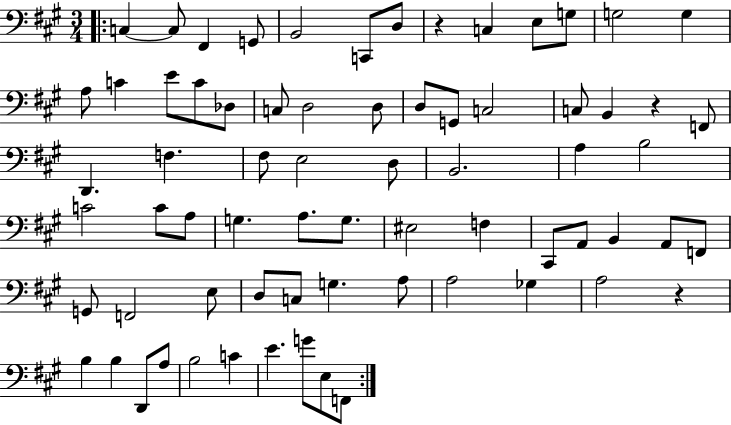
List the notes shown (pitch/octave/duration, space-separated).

C3/q C3/e F#2/q G2/e B2/h C2/e D3/e R/q C3/q E3/e G3/e G3/h G3/q A3/e C4/q E4/e C4/e Db3/e C3/e D3/h D3/e D3/e G2/e C3/h C3/e B2/q R/q F2/e D2/q. F3/q. F#3/e E3/h D3/e B2/h. A3/q B3/h C4/h C4/e A3/e G3/q. A3/e. G3/e. E#3/h F3/q C#2/e A2/e B2/q A2/e F2/e G2/e F2/h E3/e D3/e C3/e G3/q. A3/e A3/h Gb3/q A3/h R/q B3/q B3/q D2/e A3/e B3/h C4/q E4/q. G4/e E3/e F2/e